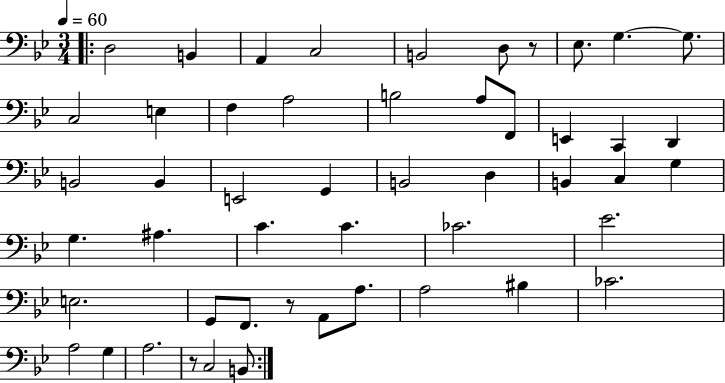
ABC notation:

X:1
T:
M:3/4
L:1/8
Q:1/4=60
K:Bb clef=bass
|: D,4 =B,,2 | A,,2 C,4 | =B,,4 D, z | E,3/2 G,3- G,3/2 |
C,4 =E,2 | F,2 A,4 | =B,4 A, F,, | =E,,2 C,,2 D,,2 |
=B,,4 =B,,2 | =E,,4 G,,2 | =B,,4 D,2 | =B,,2 C,2 G,2 |
G,3 ^A,3 | C3 C3 | _C6 | E6 |
=E,6 | G,, F,,3/2 z A,, A,3/2 | A,4 ^B,2 | _C6 |
A,4 G,2 | A,6 | z C,4 =B,, :|